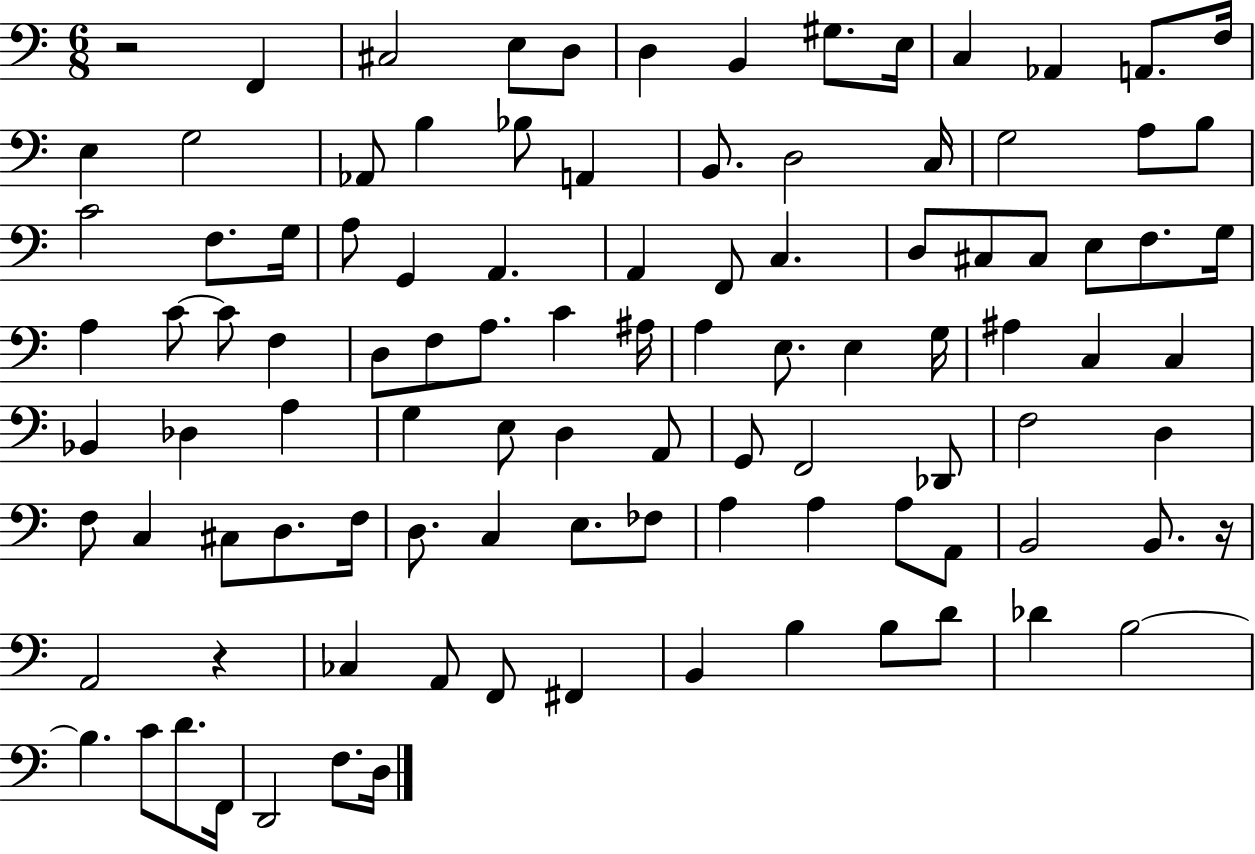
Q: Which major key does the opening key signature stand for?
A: C major